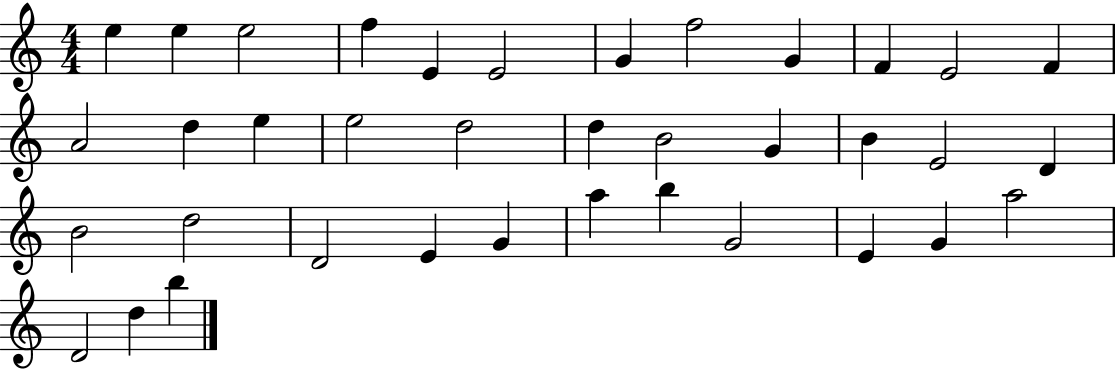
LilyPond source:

{
  \clef treble
  \numericTimeSignature
  \time 4/4
  \key c \major
  e''4 e''4 e''2 | f''4 e'4 e'2 | g'4 f''2 g'4 | f'4 e'2 f'4 | \break a'2 d''4 e''4 | e''2 d''2 | d''4 b'2 g'4 | b'4 e'2 d'4 | \break b'2 d''2 | d'2 e'4 g'4 | a''4 b''4 g'2 | e'4 g'4 a''2 | \break d'2 d''4 b''4 | \bar "|."
}